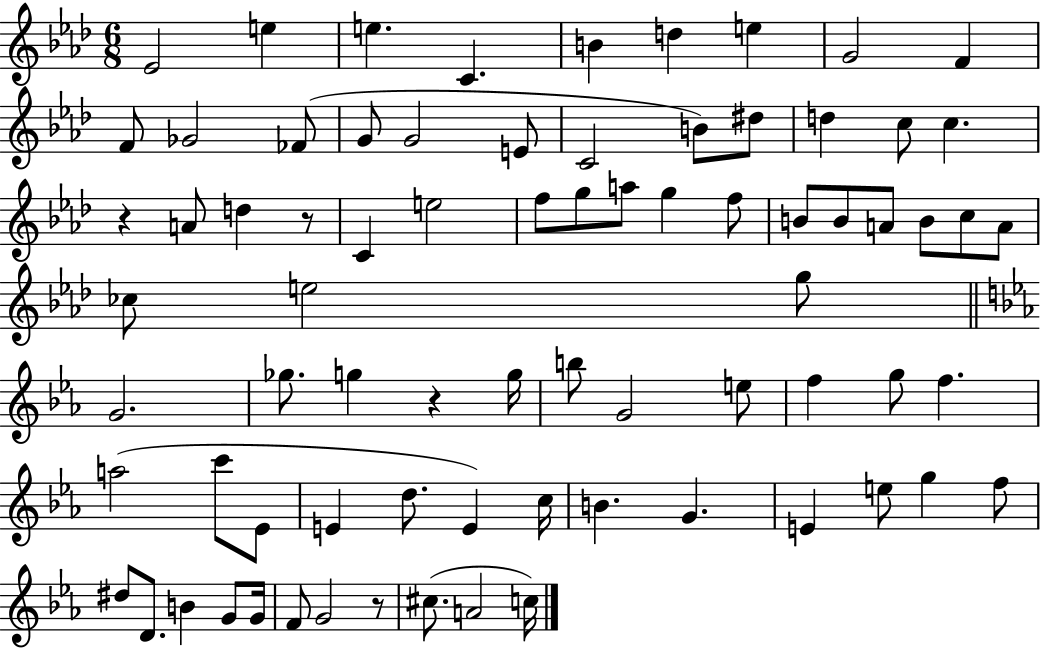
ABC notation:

X:1
T:
M:6/8
L:1/8
K:Ab
E4 =e2 | =e3 C3 | =B2 =d2 =e2 | G4 F2 |
F _G4 (_F | G G4 =E | C4 =B) ^d | =d2 c c3 |
z2 =A =d2 z | C2 =e4 | f g =a g2 f | =B =B =A =B c =A |
_c =e4 g ||
K:Eb
G6 | _g3/2 =g2 z2 =g/2 | =b G4 =e | f2 g f3 |
(=a4 c' E | =E2 d3/2 =E2) c/2 | =B3 G3 | =E2 =e g2 f |
^d =D3/2 =B2 G G/2 | F G4 z | (^c3/2 =A4 =c/2) |]